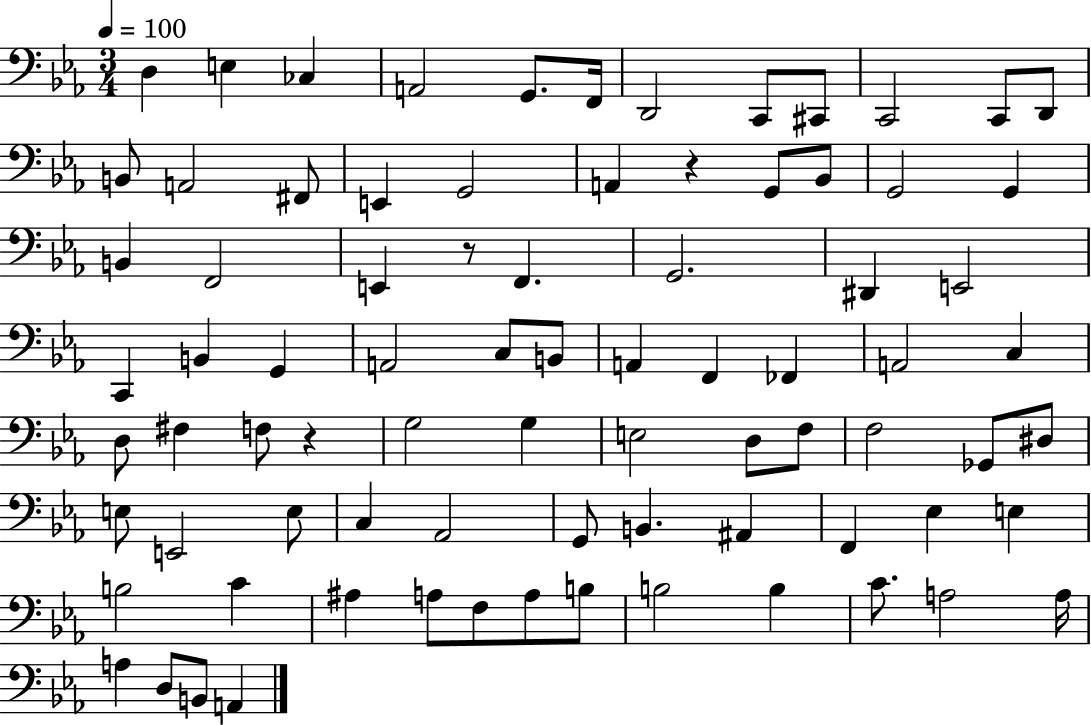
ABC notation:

X:1
T:
M:3/4
L:1/8
Q:1/4=100
K:Eb clef=bass
D,2 =E,2 _C,2 | =A,,4 G,,3/2 F,,/2 | D,,4 C,, ^C,, | C,,4 C,, D,, |
=B,, =A,,4 ^F,, | =E,,2 G,,4 | =A,,2 z2 G,, B,, | G,,4 G,,2 |
=B,,2 F,,4 | =E,,2 z F,,3 | G,,6 | ^D,,2 =E,,4 |
C,,2 =B,,2 G,,2 | =A,,4 C, =B,, | =A,,2 F,,2 _F,,2 | =A,,4 C,2 |
D, ^F,2 =F, z2 | G,4 G,2 | =E,4 D, F, | F,4 _G,, ^D, |
=E, =E,,4 =E, | C,2 A,,4 | G,, =B,,3 ^A,,2 | F,,2 E,2 =E,2 |
=B,4 C2 | ^A,2 =A, F, =A, =B, | =B,4 =B,2 | C3/2 =A,4 =A,/2 |
=A,2 D, =B,, =A,,2 |]